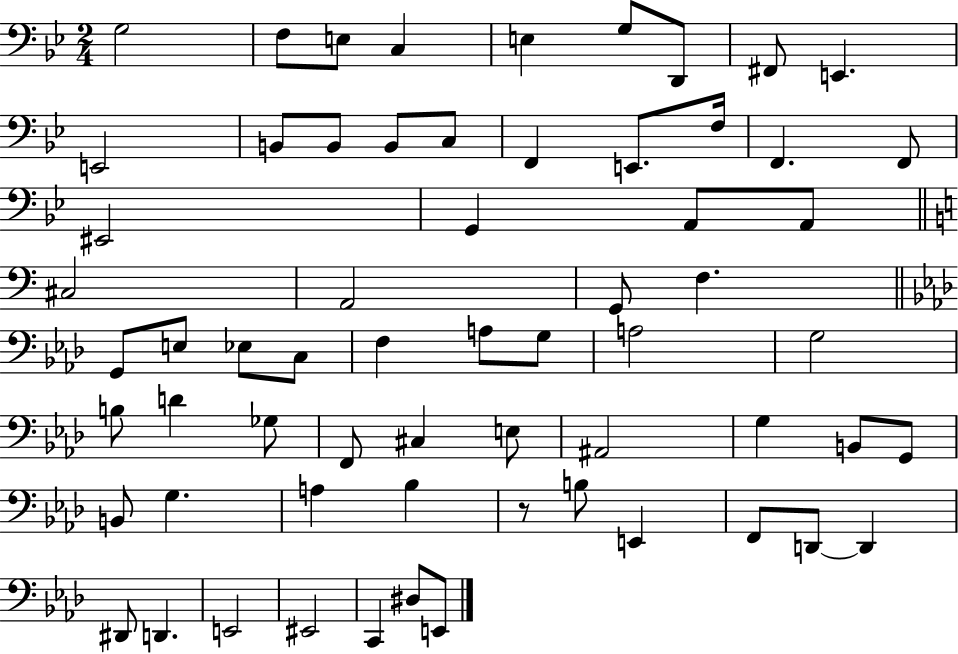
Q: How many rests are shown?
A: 1